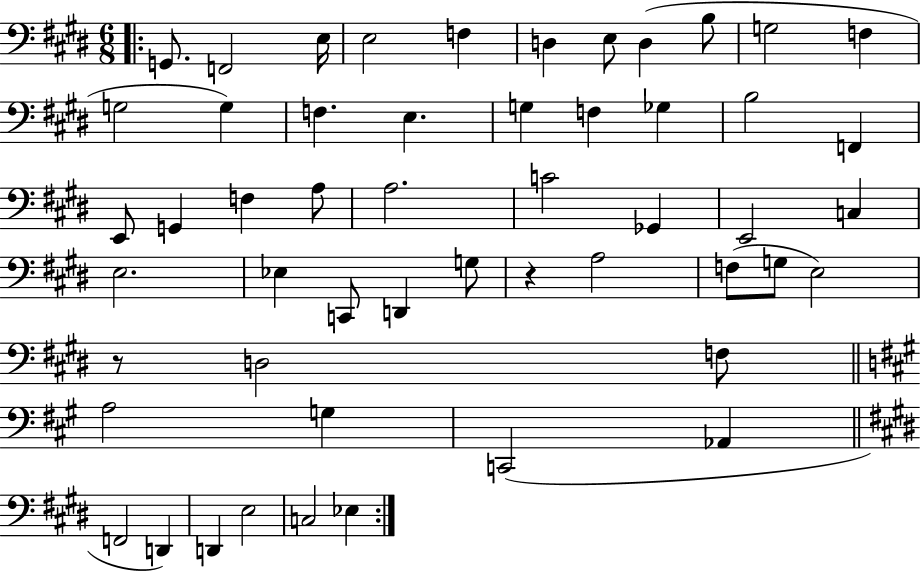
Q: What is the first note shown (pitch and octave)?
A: G2